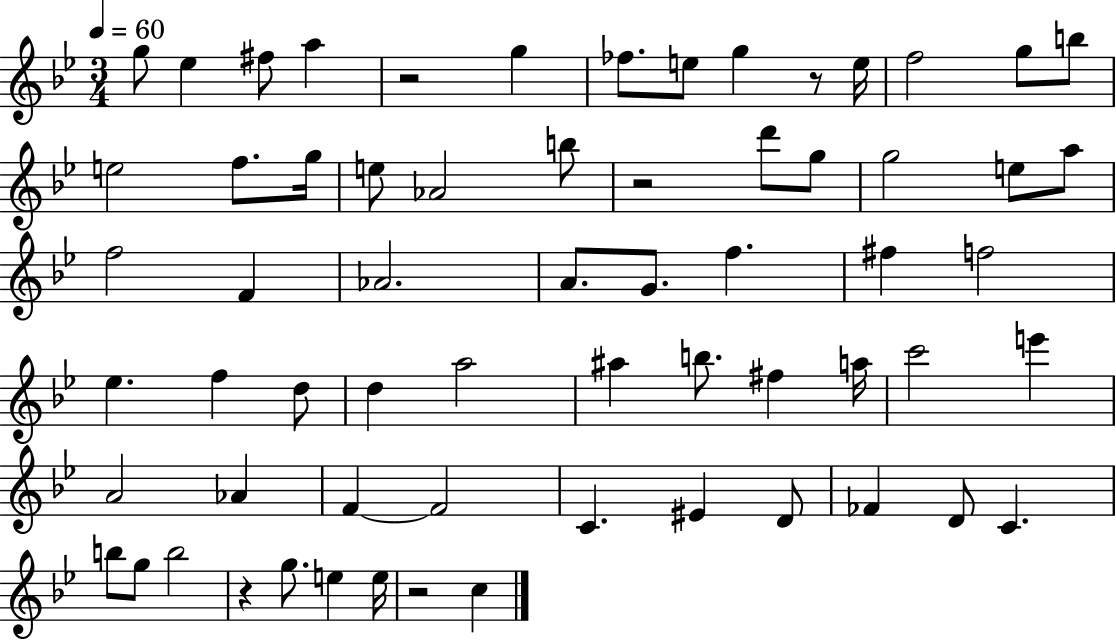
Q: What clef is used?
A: treble